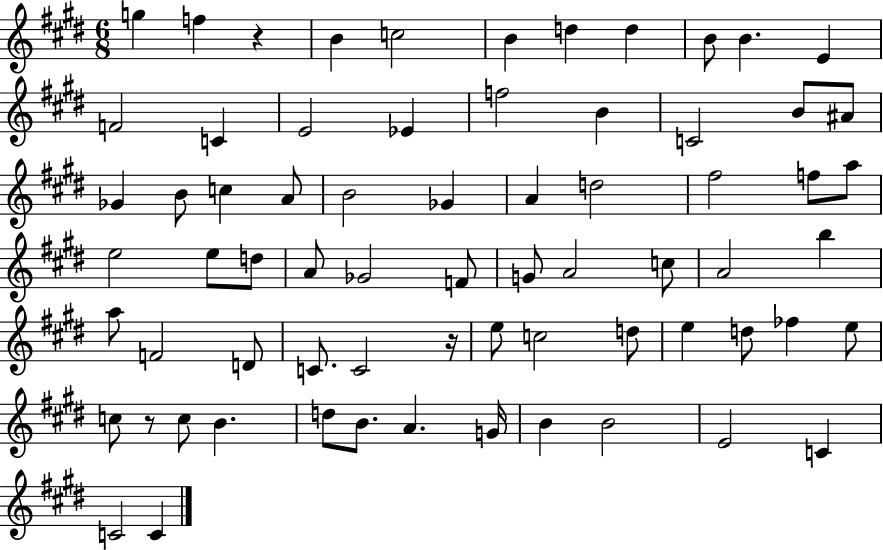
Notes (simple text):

G5/q F5/q R/q B4/q C5/h B4/q D5/q D5/q B4/e B4/q. E4/q F4/h C4/q E4/h Eb4/q F5/h B4/q C4/h B4/e A#4/e Gb4/q B4/e C5/q A4/e B4/h Gb4/q A4/q D5/h F#5/h F5/e A5/e E5/h E5/e D5/e A4/e Gb4/h F4/e G4/e A4/h C5/e A4/h B5/q A5/e F4/h D4/e C4/e. C4/h R/s E5/e C5/h D5/e E5/q D5/e Fb5/q E5/e C5/e R/e C5/e B4/q. D5/e B4/e. A4/q. G4/s B4/q B4/h E4/h C4/q C4/h C4/q